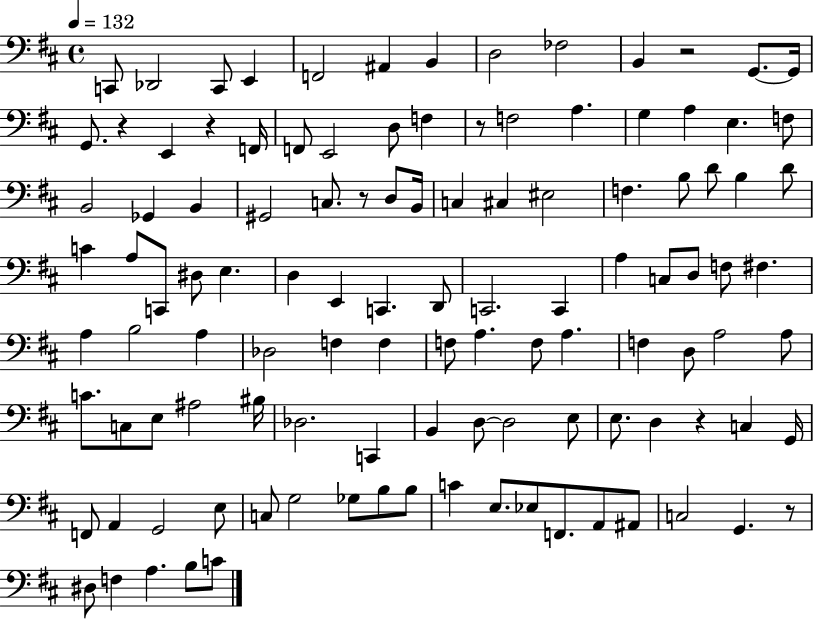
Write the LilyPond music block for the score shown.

{
  \clef bass
  \time 4/4
  \defaultTimeSignature
  \key d \major
  \tempo 4 = 132
  c,8 des,2 c,8 e,4 | f,2 ais,4 b,4 | d2 fes2 | b,4 r2 g,8.~ g,16 | \break g,8. r4 e,4 r4 f,16 | f,8 e,2 d8 f4 | r8 f2 a4. | g4 a4 e4. f8 | \break b,2 ges,4 b,4 | gis,2 c8. r8 d8 b,16 | c4 cis4 eis2 | f4. b8 d'8 b4 d'8 | \break c'4 a8 c,8 dis8 e4. | d4 e,4 c,4. d,8 | c,2. c,4 | a4 c8 d8 f8 fis4. | \break a4 b2 a4 | des2 f4 f4 | f8 a4. f8 a4. | f4 d8 a2 a8 | \break c'8. c8 e8 ais2 bis16 | des2. c,4 | b,4 d8~ d2 e8 | e8. d4 r4 c4 g,16 | \break f,8 a,4 g,2 e8 | c8 g2 ges8 b8 b8 | c'4 e8. ees8 f,8. a,8 ais,8 | c2 g,4. r8 | \break dis8 f4 a4. b8 c'8 | \bar "|."
}